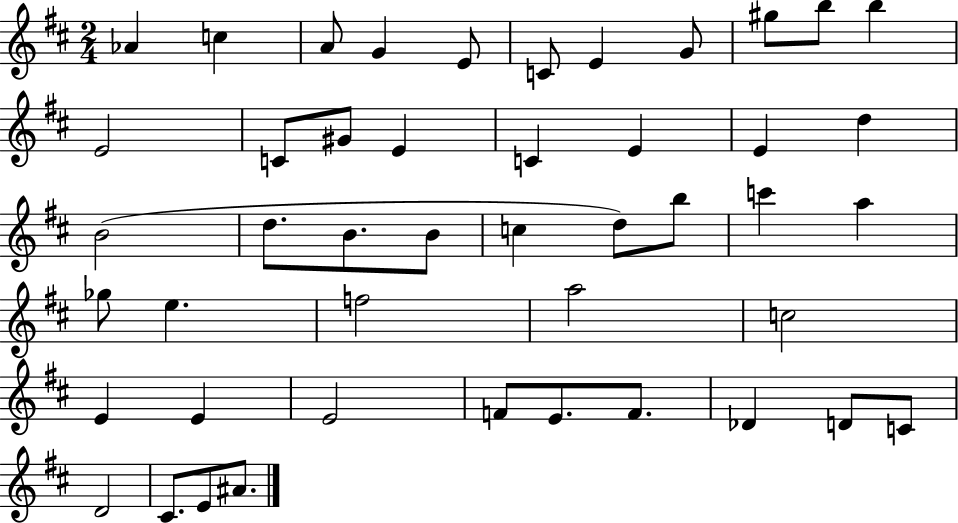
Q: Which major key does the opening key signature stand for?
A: D major